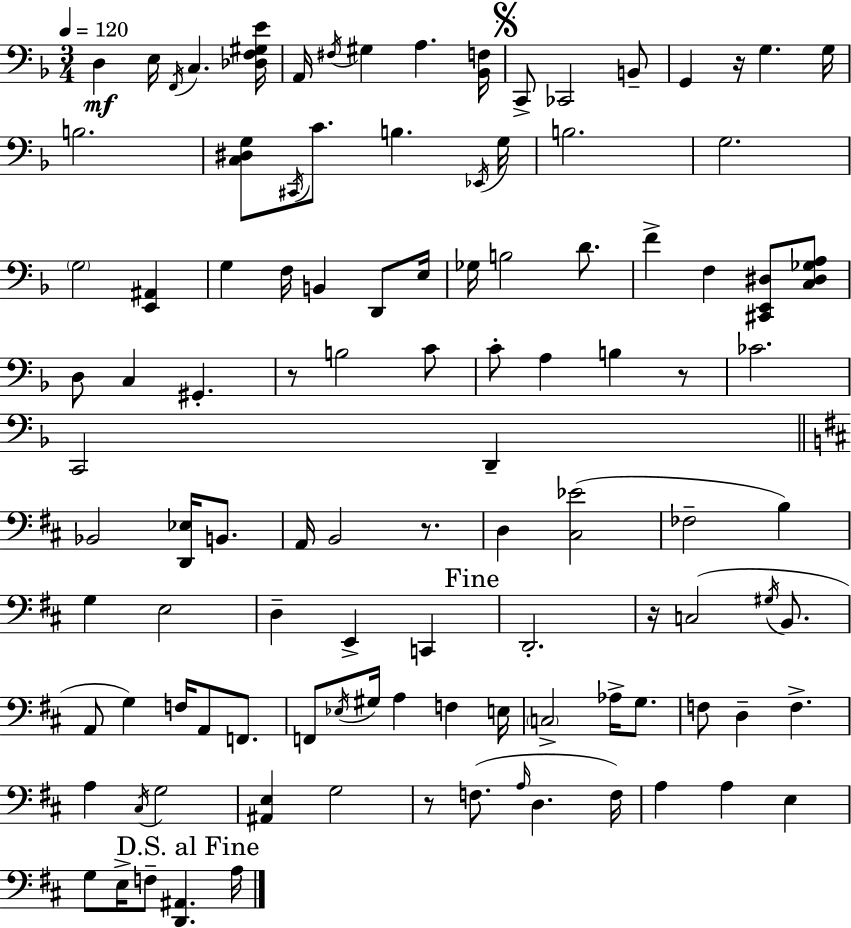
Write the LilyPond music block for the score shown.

{
  \clef bass
  \numericTimeSignature
  \time 3/4
  \key f \major
  \tempo 4 = 120
  d4\mf e16 \acciaccatura { f,16 } c4. <des f gis e'>16 | a,16 \acciaccatura { fis16 } gis4 a4. <bes, f>16 | \mark \markup { \musicglyph "scripts.segno" } c,8-> ces,2 b,8-- | g,4 r16 g4. g16 | \break b2. | <c dis g>8 \acciaccatura { cis,16 } c'8. b4. \acciaccatura { ees,16 } g16 | b2. | g2. | \break \parenthesize g2 <e, ais,>4 | g4 f16 b,4 d,8 e16 | ges16 b2 d'8. | f'4-> f4 <cis, e, dis>8 <c dis ges a>8 | \break d8 c4 gis,4.-. | r8 b2 c'8 | c'8-. a4 b4 r8 | ces'2. | \break c,2 d,4-- | \bar "||" \break \key d \major bes,2 <d, ees>16 b,8. | a,16 b,2 r8. | d4 <cis ees'>2( | fes2-- b4) | \break g4 e2 | d4-- e,4-> c,4 | \once \override Score.RehearsalMark.break-visibility = #begin-of-line-invisible \once \override Score.RehearsalMark.self-alignment-X = #RIGHT \mark "Fine" d,2.-. | r16 c2( \acciaccatura { gis16 } b,8. | \break a,8 g4) f16 a,8 f,8. | f,8 \acciaccatura { ees16 } gis16 a4 f4 e16 | \parenthesize c2-> aes16-> g8. | f8 d4-- f4.-> | \break a4 \acciaccatura { cis16 } g2 | <ais, e>4 g2 | r8 f8.( \grace { a16 } d4. f16) | a4 a4 e4 | \break g8 e16-> f8-- <d, ais,>4. a16 | \once \override Score.RehearsalMark.break-visibility = #begin-of-line-invisible \once \override Score.RehearsalMark.self-alignment-X = #RIGHT \mark "D.S. al Fine" \bar "|."
}